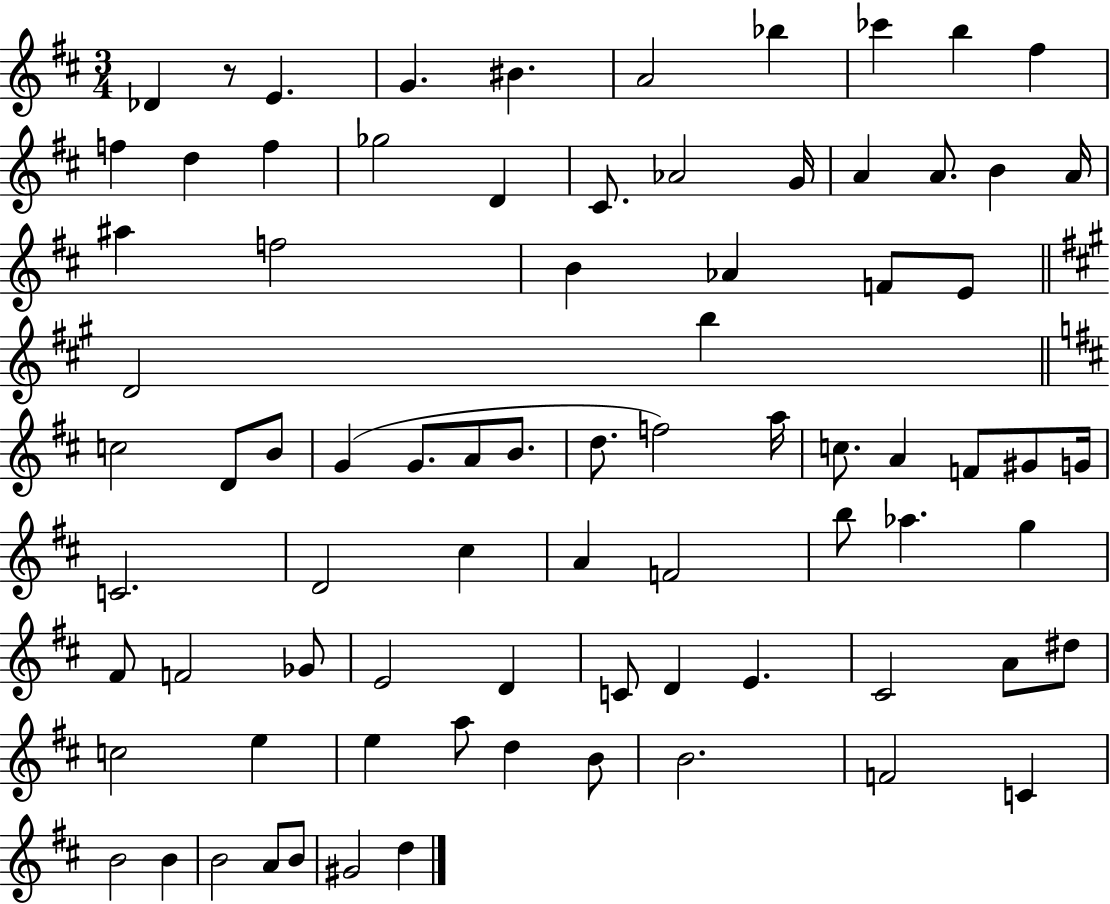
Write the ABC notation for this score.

X:1
T:
M:3/4
L:1/8
K:D
_D2 z E3 | G3 ^B3 | A4 _b2 | _c'2 b2 f2 |
=f2 d2 =f2 | _g4 D2 | C3/2 _A4 G/2 | A2 A3/2 B2 A/2 |
^a2 =f4 | B2 _A2 =F E ||
K:A
D4 b2 ||
K:D
=c4 D B | (G2 G3/2 A B3/2 | d3/2 =f4) a/2 | =c3/2 A2 =F ^G =G/2 |
=C6 | D4 c2 | A2 =F4 | b _a3 g2 |
F =F4 _G | E4 D2 | =C D2 E3 | C4 A ^d |
=c4 e2 | e2 a d2 B | B6 | =F4 =C2 |
B4 B2 | B4 A B | ^G4 d2 |]